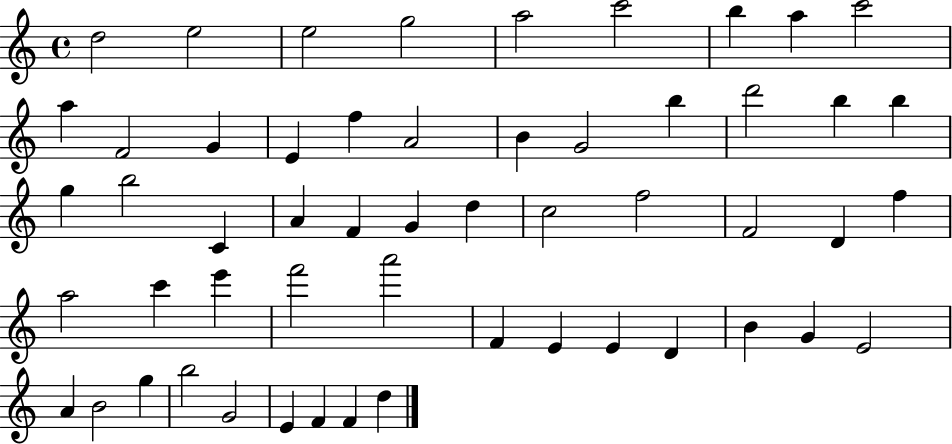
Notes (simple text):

D5/h E5/h E5/h G5/h A5/h C6/h B5/q A5/q C6/h A5/q F4/h G4/q E4/q F5/q A4/h B4/q G4/h B5/q D6/h B5/q B5/q G5/q B5/h C4/q A4/q F4/q G4/q D5/q C5/h F5/h F4/h D4/q F5/q A5/h C6/q E6/q F6/h A6/h F4/q E4/q E4/q D4/q B4/q G4/q E4/h A4/q B4/h G5/q B5/h G4/h E4/q F4/q F4/q D5/q